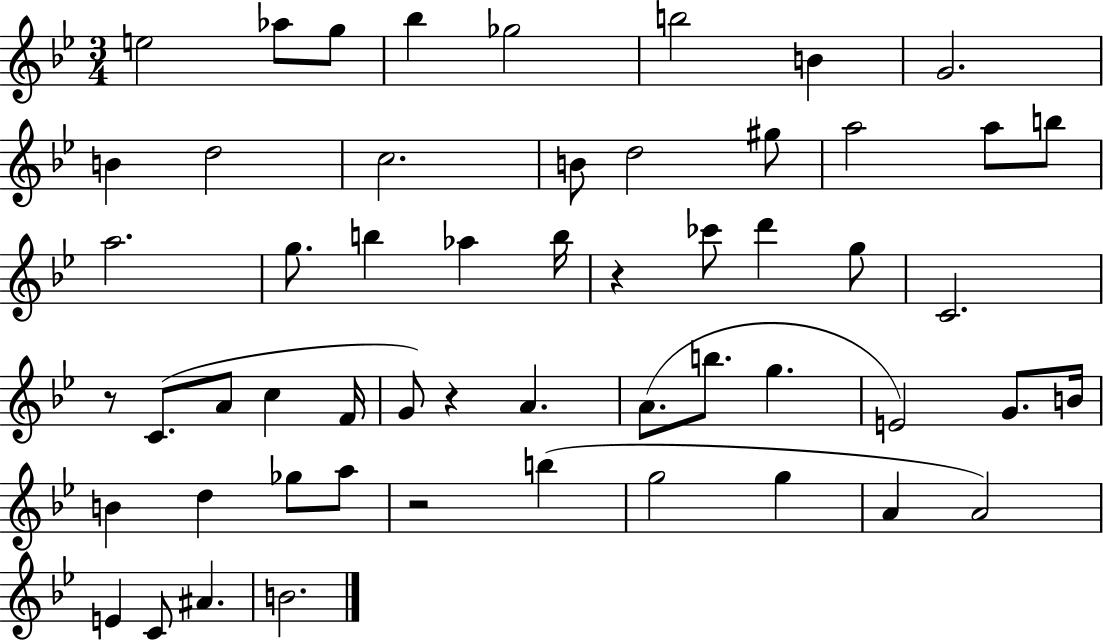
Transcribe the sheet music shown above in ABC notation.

X:1
T:
M:3/4
L:1/8
K:Bb
=e4 _a g | b2 _g4 | =b4 =B2 | G6 |
=B2 d4 | c6 | =B d4 ^g | a4 a =b |
a6 | g3/2 =b2 _a2 =b/2 | z2 _c' d'2 g | C6 |
z (C3/2 A c2 F/2 | G) z2 A3 | (A3/2 =b3/2 g3 | =E4) G3/2 =B/2 |
=B2 d2 _g a | z4 (=b2 | g4 g2 | A2 A4) |
=E2 C ^A3 | =B6 |]